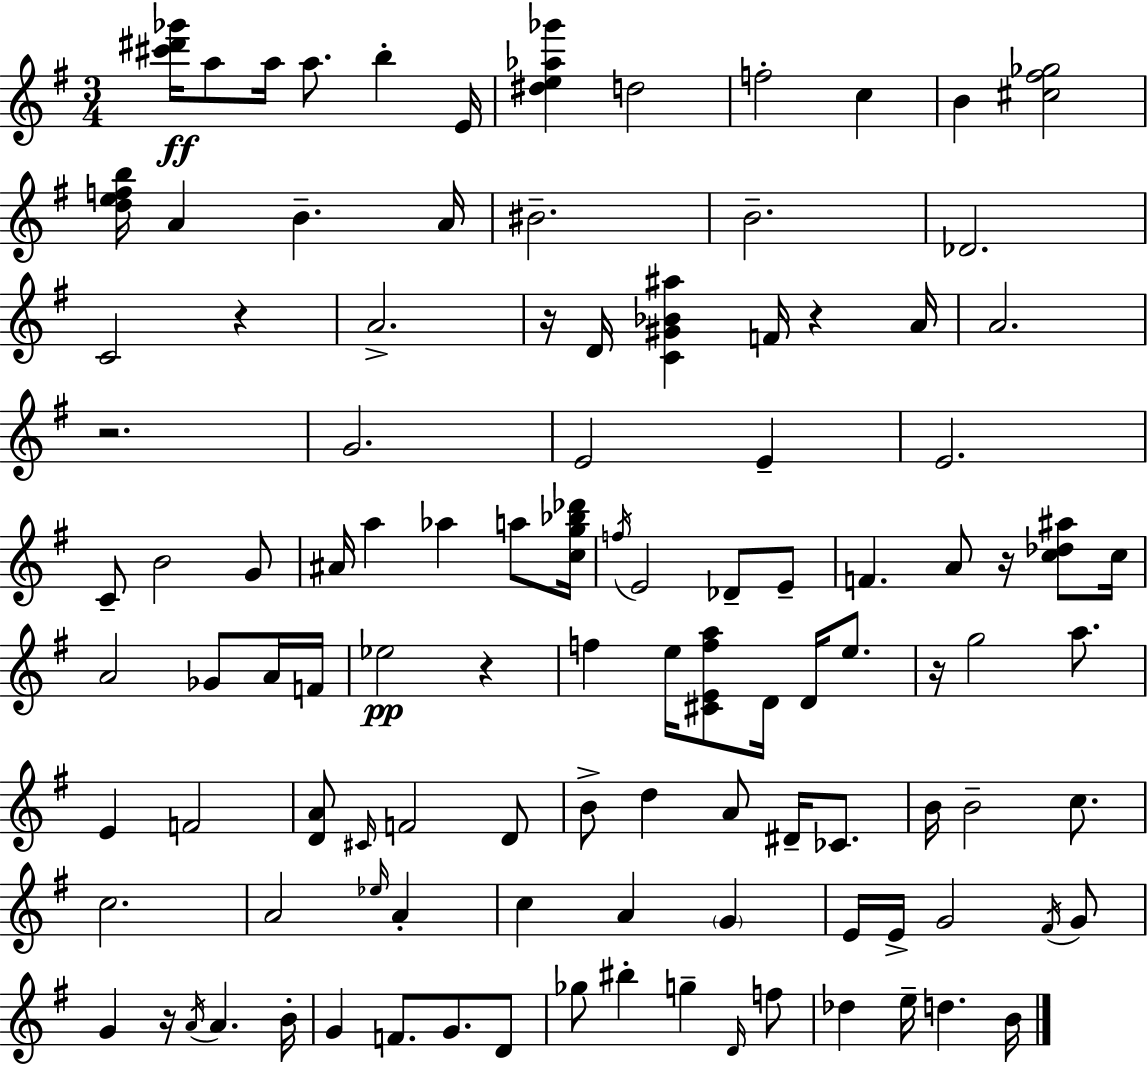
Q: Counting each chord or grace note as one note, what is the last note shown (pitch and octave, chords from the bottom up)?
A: B4